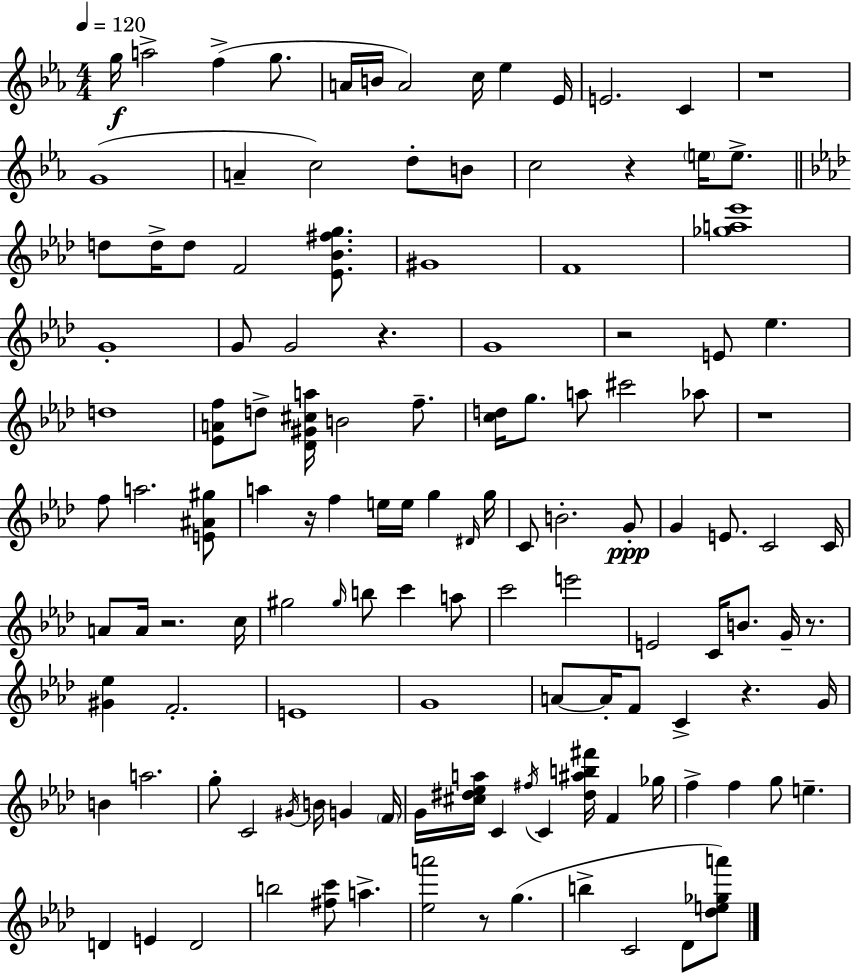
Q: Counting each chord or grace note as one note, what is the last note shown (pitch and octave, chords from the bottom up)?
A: [Db5,E5,Gb5,A6]